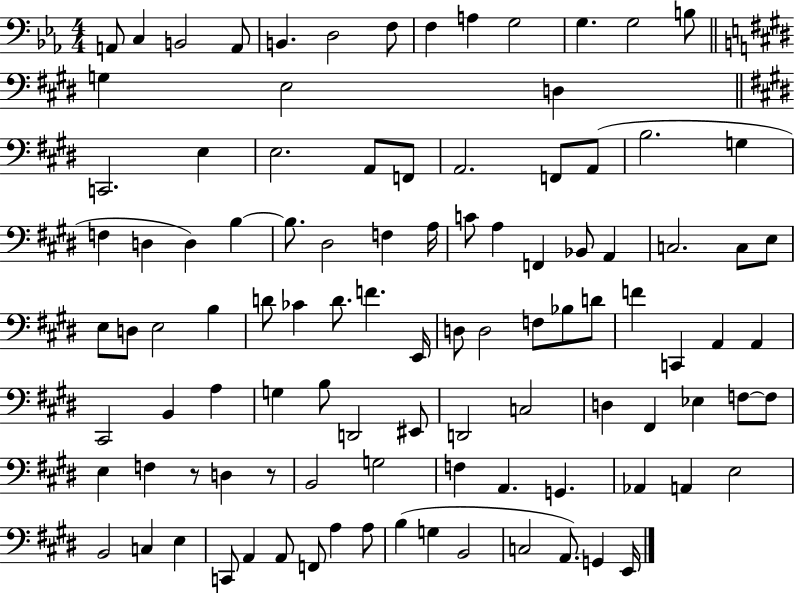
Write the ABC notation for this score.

X:1
T:
M:4/4
L:1/8
K:Eb clef=bass
=A,, C,2 =B,,4 =A,, | =B,,3 D,4 F, | F,2 =A,2 G,4 | G,3 G,4 =B, ||
K:E clef=bass
=G,2 E,4 =D,2 ||
K:E clef=bass
=C,,6 E,2 | E,6 A,, =F,, | A,,6 =F,, (A,, | B,6 =G,2 |
=F,2 =D,2 =D,2) B,2- | B,3/2 D,4 =F,2 A,/2 | =C A,2 =F,,2 _B,, A,,2 | =C,6 =C, E, |
E, =D, E,4 B,2 | =D _C2 =D3/2 =F3 E,,/2 | =D, =D,4 =F, _B, =D | =F2 =C,,2 A,,2 A,,2 |
C,,4 B,,2 A,2 | =G,2 B, =D,,4 ^E,, | =D,,4 =C,4 | =D,2 F,,2 _E,2 =F,- =F, |
E,2 =F,2 z =D,2 z | B,,4 =G,4 | =F,2 A,,3 =G,,3 | _A,,2 =A,,2 E,4 |
B,,4 =C,2 E,2 | =C,, A,,2 A,, =F,, A,2 A, | (B,2 =G,2 B,,4 | =C,4 A,,3/2) =G,,2 E,,/2 |]